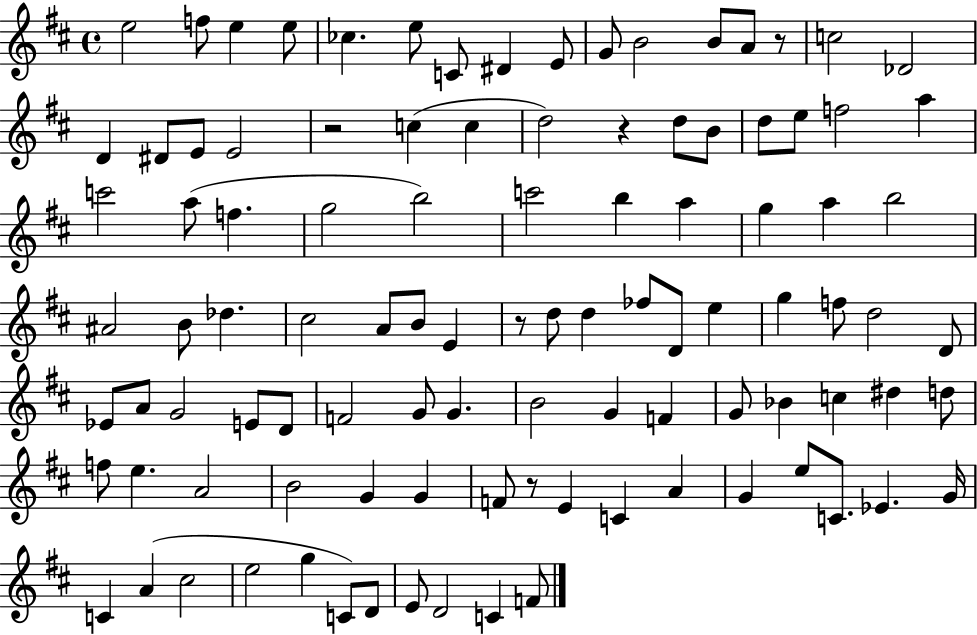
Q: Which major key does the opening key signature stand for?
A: D major